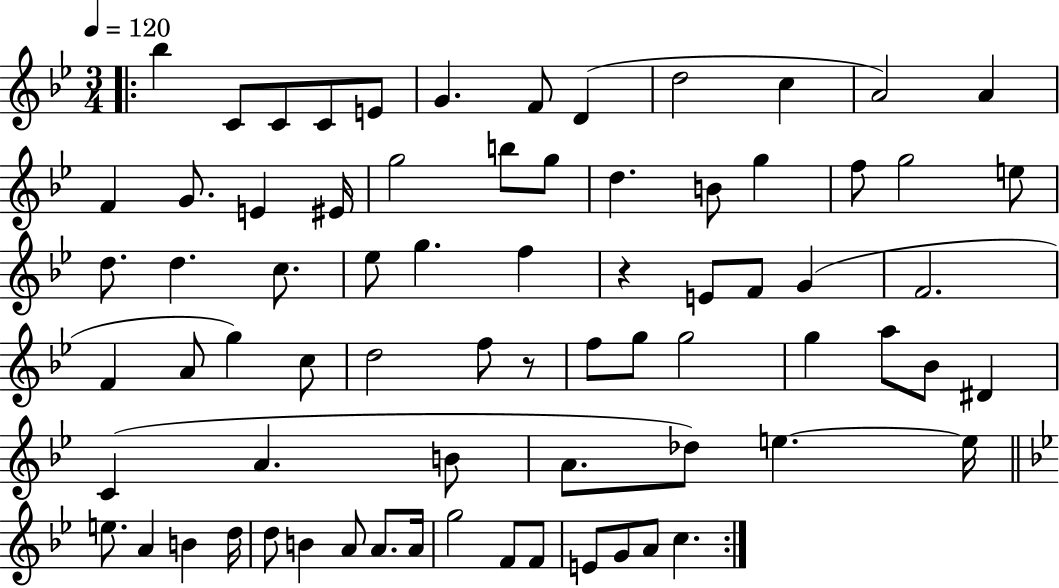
X:1
T:
M:3/4
L:1/8
Q:1/4=120
K:Bb
|: b2 C C C =E | G3 F (D2 | d4 c2 | A4) A2 |
F2 G3/2 =E2 ^E/2 | g4 =b g | d3 =B g2 | f g4 =e |
d3/2 d3 c3/2 | e g3 f2 | z2 =E F (G2 | F6 |
F2 A g2) c | d4 f z | f g g4 | g2 a B ^D2 |
(C2 A3 =B | A3/2 _d) =e3- =e/2 ||
K:Bb
=e3/2 A2 =B2 d/2 | d =B2 A A3/2 A/2 | g4 F F | =E G A c3 :|